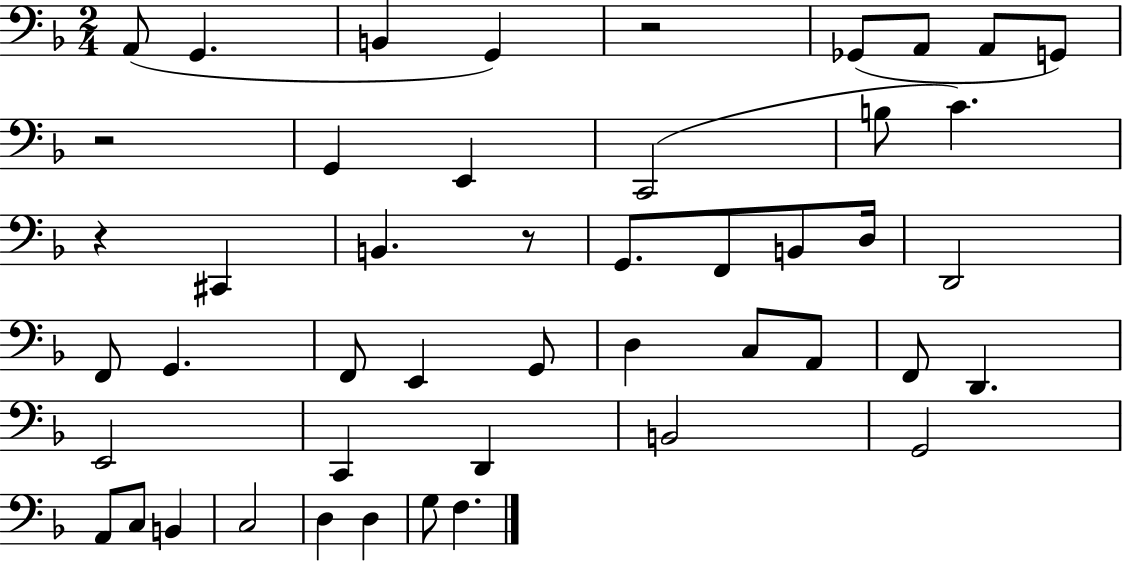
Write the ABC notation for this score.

X:1
T:
M:2/4
L:1/8
K:F clef=bass
(A,, G,,3 | =B,,2 G,,2) | z4 | (_G,, A,, A,, =G,,) |
z4 | G,,2 E,,2 | (C,,4 | =B, C3) |
z2 ^C,,2 | =B,,3 z | G,,3/2 F,, =B,, D,/2 | D,,4 |
F,, G,,3 | F,, E,,2 G,, | D,2 C, A,, | F,, D,,3 |
E,,4 | C,,2 D,,2 | =B,,4 | G,,4 |
A,, C, =B,,2 | C,4 | D,2 D,2 | G, F,3 |]